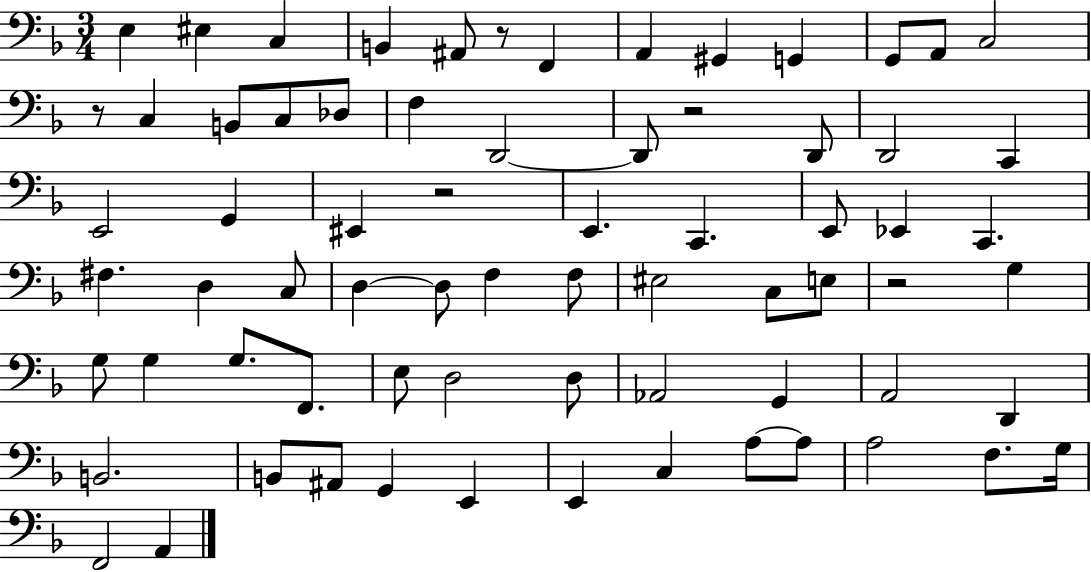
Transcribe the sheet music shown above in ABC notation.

X:1
T:
M:3/4
L:1/8
K:F clef=bass
E,2 ^E,2 C,2 | =B,,2 ^A,, z F,,2 | A,,2 ^G,,2 =G,,2 | G,, A,, C,4 |
z C,2 =B,, C, _D, | F,2 D,,4- | D,, z4 D,, | D,,4 C,,2 |
E,,4 G,,2 | ^E,,2 z4 | E,,3 C,,3 | E,, _E,,2 C,,3 |
^F,3 D,2 C, | D,2- D, F,2 F, | ^E,4 C, =E, | z4 G,2 |
G, G,2 G,3/2 F,,3/2 | E, D,4 D, | _A,,4 G,,2 | A,,4 D,,2 |
=B,,6 | =B,, ^A,, G,,2 E,,2 | E,,2 C,2 A,- A, | A,4 F,3/2 G,/2 |
F,,4 A,,2 |]